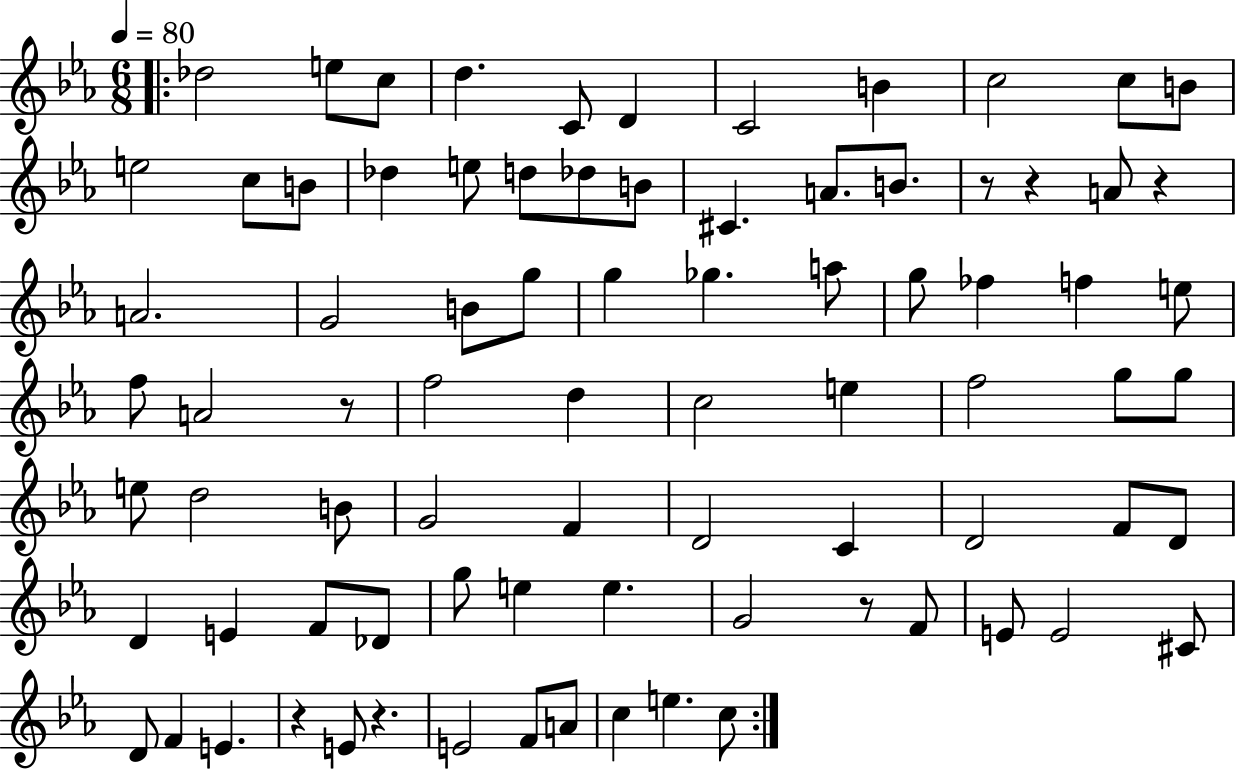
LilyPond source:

{
  \clef treble
  \numericTimeSignature
  \time 6/8
  \key ees \major
  \tempo 4 = 80
  \repeat volta 2 { \bar ".|:" des''2 e''8 c''8 | d''4. c'8 d'4 | c'2 b'4 | c''2 c''8 b'8 | \break e''2 c''8 b'8 | des''4 e''8 d''8 des''8 b'8 | cis'4. a'8. b'8. | r8 r4 a'8 r4 | \break a'2. | g'2 b'8 g''8 | g''4 ges''4. a''8 | g''8 fes''4 f''4 e''8 | \break f''8 a'2 r8 | f''2 d''4 | c''2 e''4 | f''2 g''8 g''8 | \break e''8 d''2 b'8 | g'2 f'4 | d'2 c'4 | d'2 f'8 d'8 | \break d'4 e'4 f'8 des'8 | g''8 e''4 e''4. | g'2 r8 f'8 | e'8 e'2 cis'8 | \break d'8 f'4 e'4. | r4 e'8 r4. | e'2 f'8 a'8 | c''4 e''4. c''8 | \break }
}